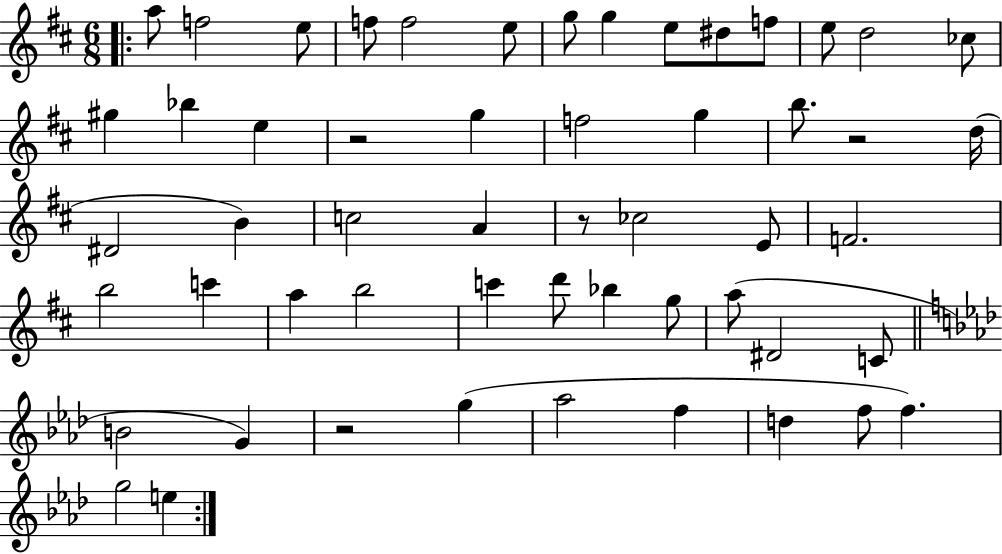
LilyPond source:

{
  \clef treble
  \numericTimeSignature
  \time 6/8
  \key d \major
  \repeat volta 2 { \bar ".|:" a''8 f''2 e''8 | f''8 f''2 e''8 | g''8 g''4 e''8 dis''8 f''8 | e''8 d''2 ces''8 | \break gis''4 bes''4 e''4 | r2 g''4 | f''2 g''4 | b''8. r2 d''16( | \break dis'2 b'4) | c''2 a'4 | r8 ces''2 e'8 | f'2. | \break b''2 c'''4 | a''4 b''2 | c'''4 d'''8 bes''4 g''8 | a''8( dis'2 c'8 | \break \bar "||" \break \key aes \major b'2 g'4) | r2 g''4( | aes''2 f''4 | d''4 f''8 f''4.) | \break g''2 e''4 | }
}